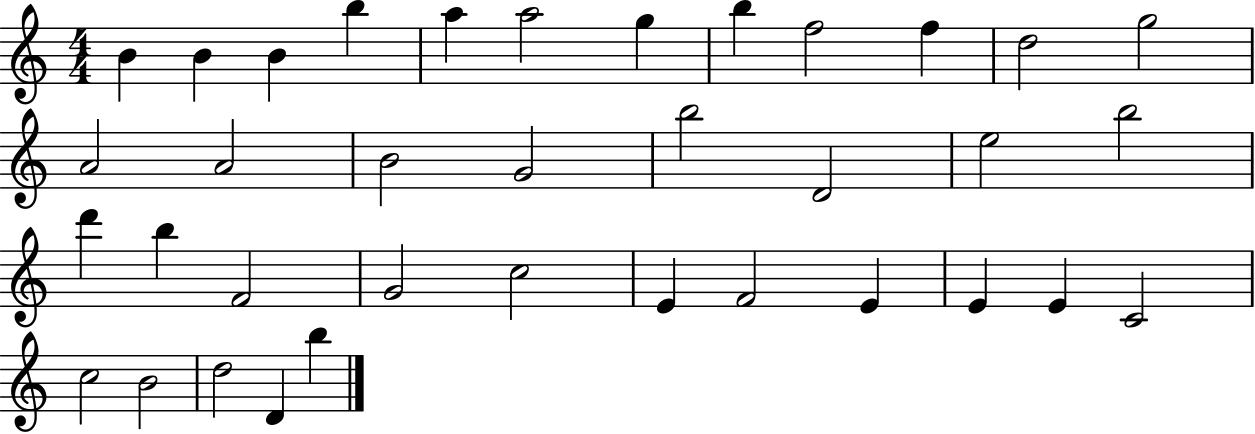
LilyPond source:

{
  \clef treble
  \numericTimeSignature
  \time 4/4
  \key c \major
  b'4 b'4 b'4 b''4 | a''4 a''2 g''4 | b''4 f''2 f''4 | d''2 g''2 | \break a'2 a'2 | b'2 g'2 | b''2 d'2 | e''2 b''2 | \break d'''4 b''4 f'2 | g'2 c''2 | e'4 f'2 e'4 | e'4 e'4 c'2 | \break c''2 b'2 | d''2 d'4 b''4 | \bar "|."
}